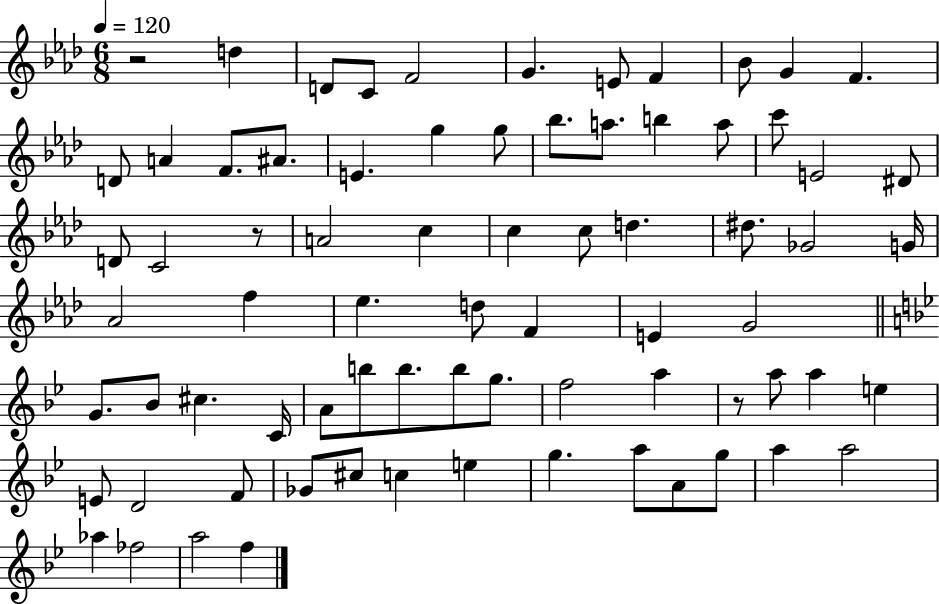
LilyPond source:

{
  \clef treble
  \numericTimeSignature
  \time 6/8
  \key aes \major
  \tempo 4 = 120
  r2 d''4 | d'8 c'8 f'2 | g'4. e'8 f'4 | bes'8 g'4 f'4. | \break d'8 a'4 f'8. ais'8. | e'4. g''4 g''8 | bes''8. a''8. b''4 a''8 | c'''8 e'2 dis'8 | \break d'8 c'2 r8 | a'2 c''4 | c''4 c''8 d''4. | dis''8. ges'2 g'16 | \break aes'2 f''4 | ees''4. d''8 f'4 | e'4 g'2 | \bar "||" \break \key g \minor g'8. bes'8 cis''4. c'16 | a'8 b''8 b''8. b''8 g''8. | f''2 a''4 | r8 a''8 a''4 e''4 | \break e'8 d'2 f'8 | ges'8 cis''8 c''4 e''4 | g''4. a''8 a'8 g''8 | a''4 a''2 | \break aes''4 fes''2 | a''2 f''4 | \bar "|."
}